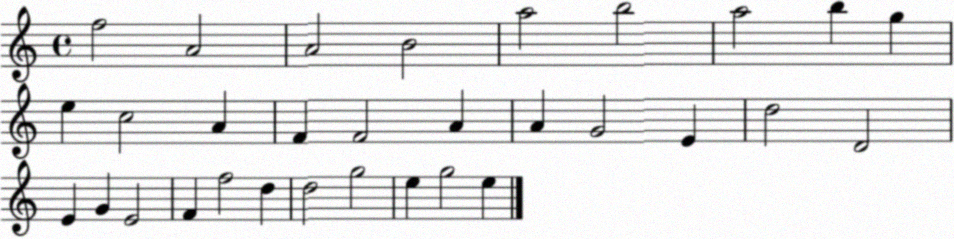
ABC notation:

X:1
T:
M:C
L:1/8
K:C
f4 A4 | A4 B4 | a4 b4 | a4 b2 g2 |
e2 c4 A2 | F2 F4 A2 | A2 G4 E2 | d4 D4 |
E2 G2 E4 | F2 f4 d2 | d4 g4 | e2 g4 e2 |]